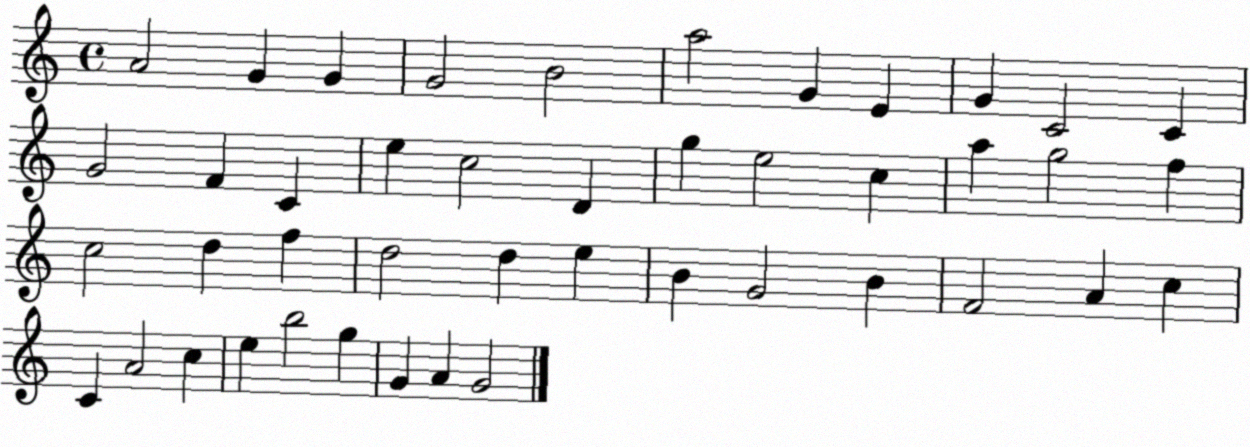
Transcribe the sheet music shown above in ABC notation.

X:1
T:
M:C
L:1/8
K:C
A4 G2 G2 | G4 B4 | a4 G2 E2 | G2 C4 C2 |
G4 F2 C2 | e2 c4 D2 | g2 e4 c2 | a2 g4 f2 |
c4 d2 f2 | d4 d2 e2 | B2 G4 B2 | F4 A2 c2 |
C2 A4 c2 | e2 b4 g2 | G2 A2 G4 |]